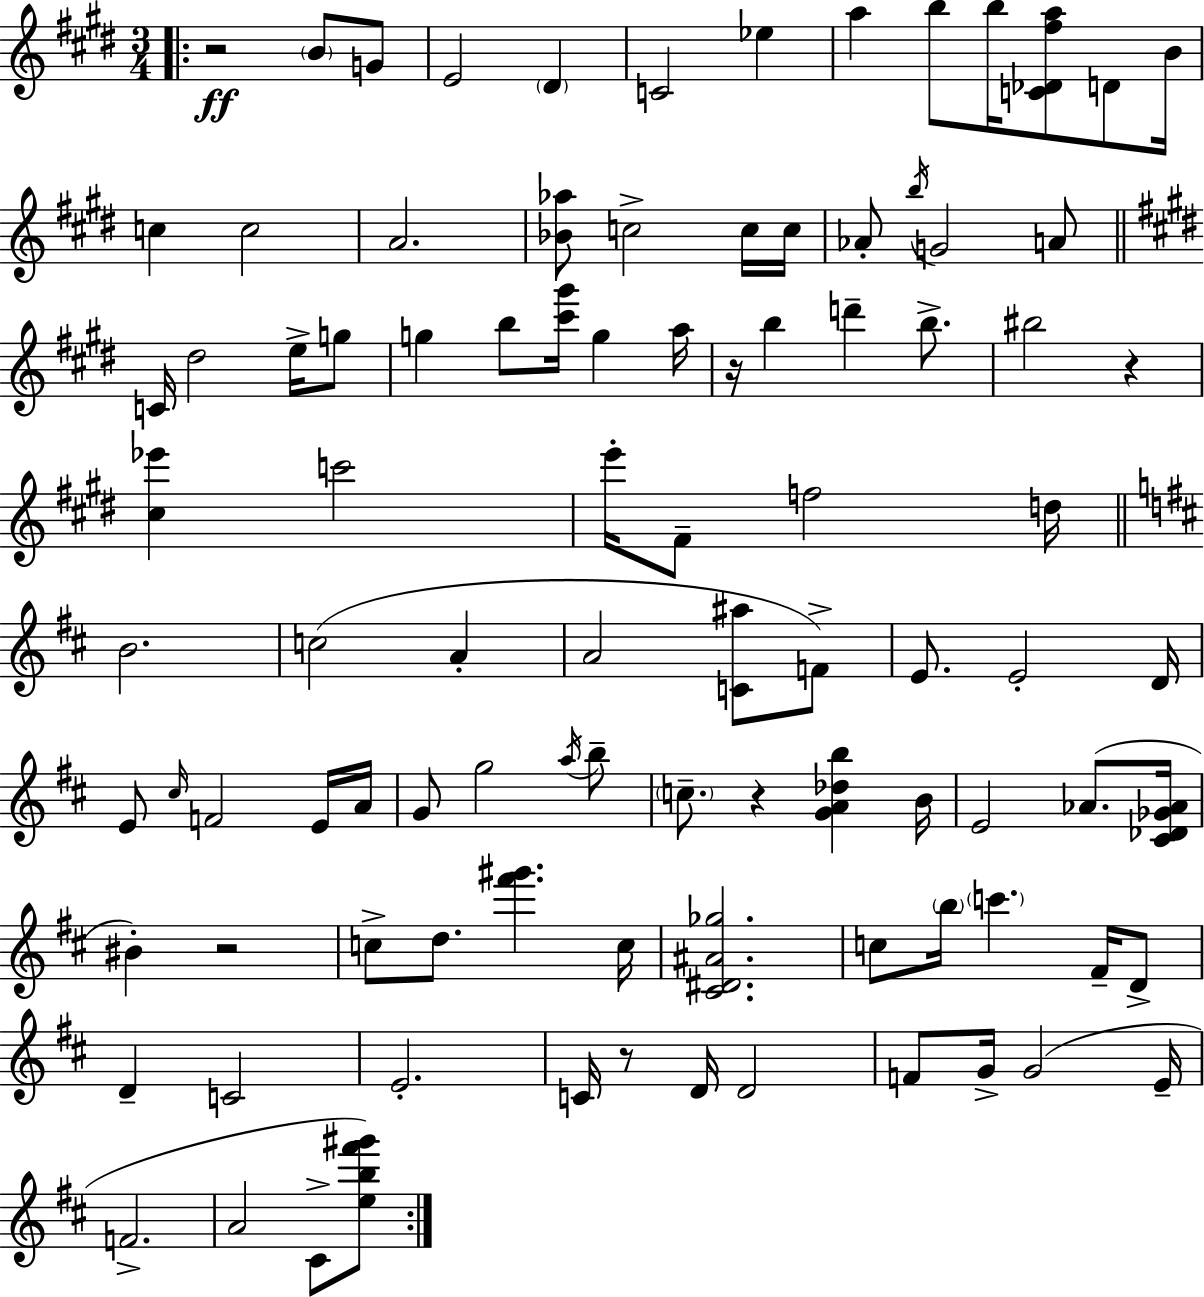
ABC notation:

X:1
T:
M:3/4
L:1/8
K:E
|: !ff!z4 B =G | E4 D2 | =C4 _e2 | a2 b b/2 [=C_Dfa] =D B/2 |
=c2 =c4 | A6 | [_B_a] !accent!=c4 =c/2 =c/2 | ._A {/b/2} =G4 =A ||
K:E
=C/2 d4 !accent!e/2 =g | =g2 b [c'^g']/2 =g2 a/2 | z/2 b2 !tenuto!=d'2 !accent!b3/2 | ^b4 z2 |
[c_e']2 =c'4 | .e'/2 !tenuto!F =f4 =d/2 ||
K:Bm
B6 | (=c4 .A2 | A4 [=C^a] !accent!=F) | E3/2 .E4 D/2 |
E {c/2} =F4 E/2 A/2 | G g4 {/a/2} !tenuto!b | !tenuto!=c3/2 z2 [GA_db]2 B/2 | E4 (_A3/2 [C_D_G_A]/2 |
.^B2) z4 | !accent!=c d3/2 [f'^g']3 =c/2 | [C^D^A_g]6 | =c b/2 =c'3 !tenuto!F/2 !accent!D |
!tenuto!D2 =C4 | .E6 | =C/2 z D/2 D4 | =F !accent!G/2 (G4 !tenuto!E/2 |
!accent!=F6 | A4 !accent!C [ebf'^g']) :|